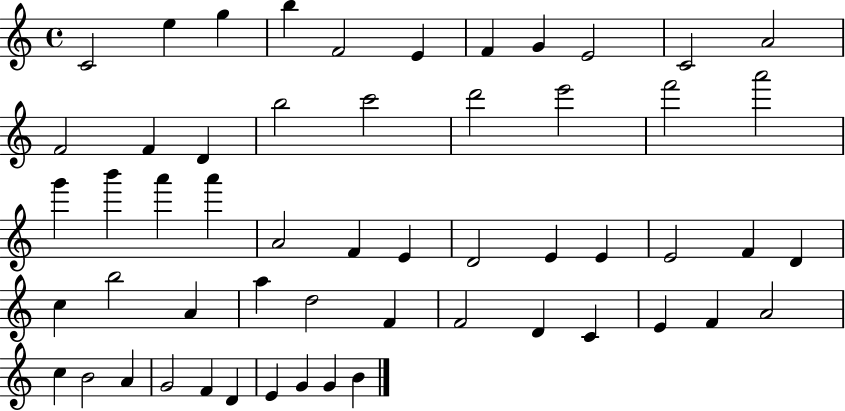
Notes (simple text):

C4/h E5/q G5/q B5/q F4/h E4/q F4/q G4/q E4/h C4/h A4/h F4/h F4/q D4/q B5/h C6/h D6/h E6/h F6/h A6/h G6/q B6/q A6/q A6/q A4/h F4/q E4/q D4/h E4/q E4/q E4/h F4/q D4/q C5/q B5/h A4/q A5/q D5/h F4/q F4/h D4/q C4/q E4/q F4/q A4/h C5/q B4/h A4/q G4/h F4/q D4/q E4/q G4/q G4/q B4/q